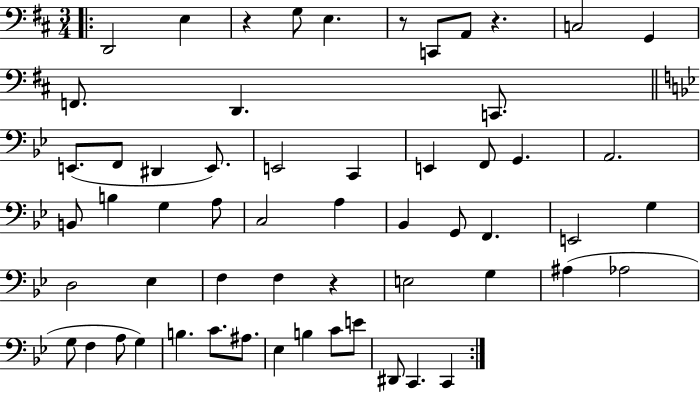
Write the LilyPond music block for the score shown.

{
  \clef bass
  \numericTimeSignature
  \time 3/4
  \key d \major
  \repeat volta 2 { \bar ".|:" d,2 e4 | r4 g8 e4. | r8 c,8 a,8 r4. | c2 g,4 | \break f,8. d,4. c,8. | \bar "||" \break \key bes \major e,8.( f,8 dis,4 e,8.) | e,2 c,4 | e,4 f,8 g,4. | a,2. | \break b,8 b4 g4 a8 | c2 a4 | bes,4 g,8 f,4. | e,2 g4 | \break d2 ees4 | f4 f4 r4 | e2 g4 | ais4( aes2 | \break g8 f4 a8 g4) | b4. c'8. ais8. | ees4 b4 c'8 e'8 | dis,8 c,4. c,4 | \break }
}